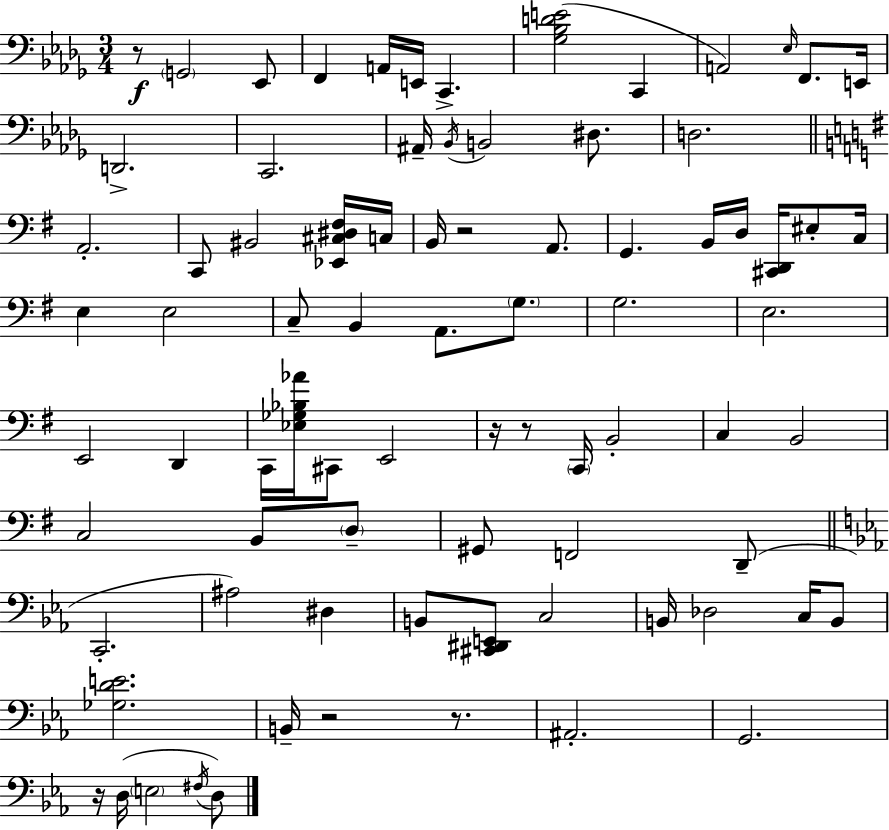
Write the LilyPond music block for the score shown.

{
  \clef bass
  \numericTimeSignature
  \time 3/4
  \key bes \minor
  r8\f \parenthesize g,2 ees,8 | f,4 a,16 e,16 c,4.-> | <ges bes d' e'>2( c,4 | a,2) \grace { ees16 } f,8. e,16 | \break d,2.-> | c,2. | ais,16-- \acciaccatura { bes,16 } b,2 dis8. | d2. | \break \bar "||" \break \key g \major a,2.-. | c,8 bis,2 <ees, cis dis fis>16 c16 | b,16 r2 a,8. | g,4. b,16 d16 <cis, d,>16 eis8-. c16 | \break e4 e2 | c8-- b,4 a,8. \parenthesize g8. | g2. | e2. | \break e,2 d,4 | c,16 <ees ges bes aes'>16 cis,8 e,2 | r16 r8 \parenthesize c,16 b,2-. | c4 b,2 | \break c2 b,8 \parenthesize d8-- | gis,8 f,2 d,8--( | \bar "||" \break \key c \minor c,2.-. | ais2) dis4 | b,8 <cis, dis, e,>8 c2 | b,16 des2 c16 b,8 | \break <ges d' e'>2. | b,16-- r2 r8. | ais,2.-. | g,2. | \break r16 d16( \parenthesize e2 \acciaccatura { fis16 }) d8 | \bar "|."
}